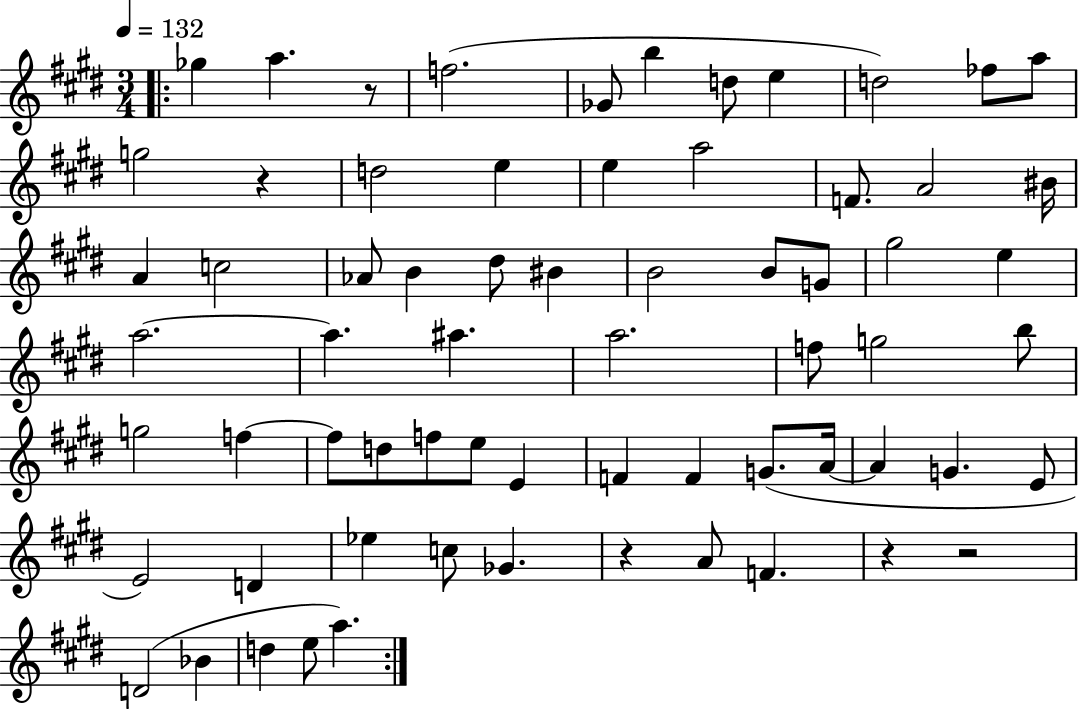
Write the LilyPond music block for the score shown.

{
  \clef treble
  \numericTimeSignature
  \time 3/4
  \key e \major
  \tempo 4 = 132
  \repeat volta 2 { \bar ".|:" ges''4 a''4. r8 | f''2.( | ges'8 b''4 d''8 e''4 | d''2) fes''8 a''8 | \break g''2 r4 | d''2 e''4 | e''4 a''2 | f'8. a'2 bis'16 | \break a'4 c''2 | aes'8 b'4 dis''8 bis'4 | b'2 b'8 g'8 | gis''2 e''4 | \break a''2.~ | a''4. ais''4. | a''2. | f''8 g''2 b''8 | \break g''2 f''4~ | f''8 d''8 f''8 e''8 e'4 | f'4 f'4 g'8.( a'16~ | a'4 g'4. e'8 | \break e'2) d'4 | ees''4 c''8 ges'4. | r4 a'8 f'4. | r4 r2 | \break d'2( bes'4 | d''4 e''8 a''4.) | }
}